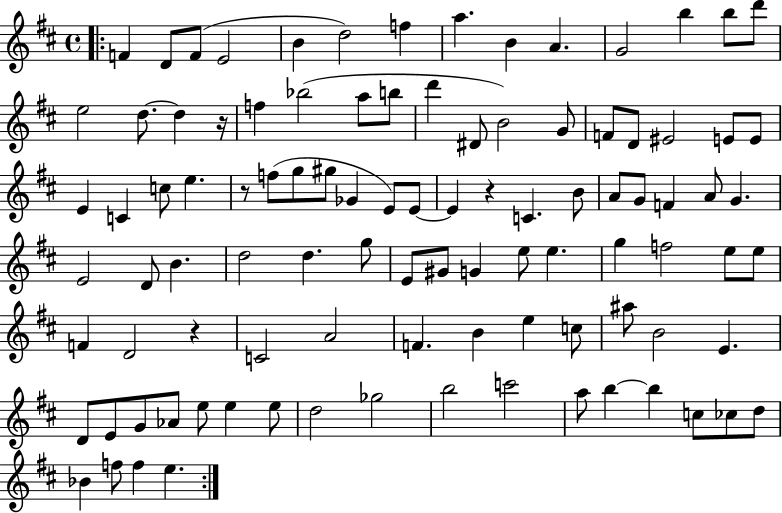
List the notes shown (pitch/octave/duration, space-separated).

F4/q D4/e F4/e E4/h B4/q D5/h F5/q A5/q. B4/q A4/q. G4/h B5/q B5/e D6/e E5/h D5/e. D5/q R/s F5/q Bb5/h A5/e B5/e D6/q D#4/e B4/h G4/e F4/e D4/e E#4/h E4/e E4/e E4/q C4/q C5/e E5/q. R/e F5/e G5/e G#5/e Gb4/q E4/e E4/e E4/q R/q C4/q. B4/e A4/e G4/e F4/q A4/e G4/q. E4/h D4/e B4/q. D5/h D5/q. G5/e E4/e G#4/e G4/q E5/e E5/q. G5/q F5/h E5/e E5/e F4/q D4/h R/q C4/h A4/h F4/q. B4/q E5/q C5/e A#5/e B4/h E4/q. D4/e E4/e G4/e Ab4/e E5/e E5/q E5/e D5/h Gb5/h B5/h C6/h A5/e B5/q B5/q C5/e Cb5/e D5/e Bb4/q F5/e F5/q E5/q.